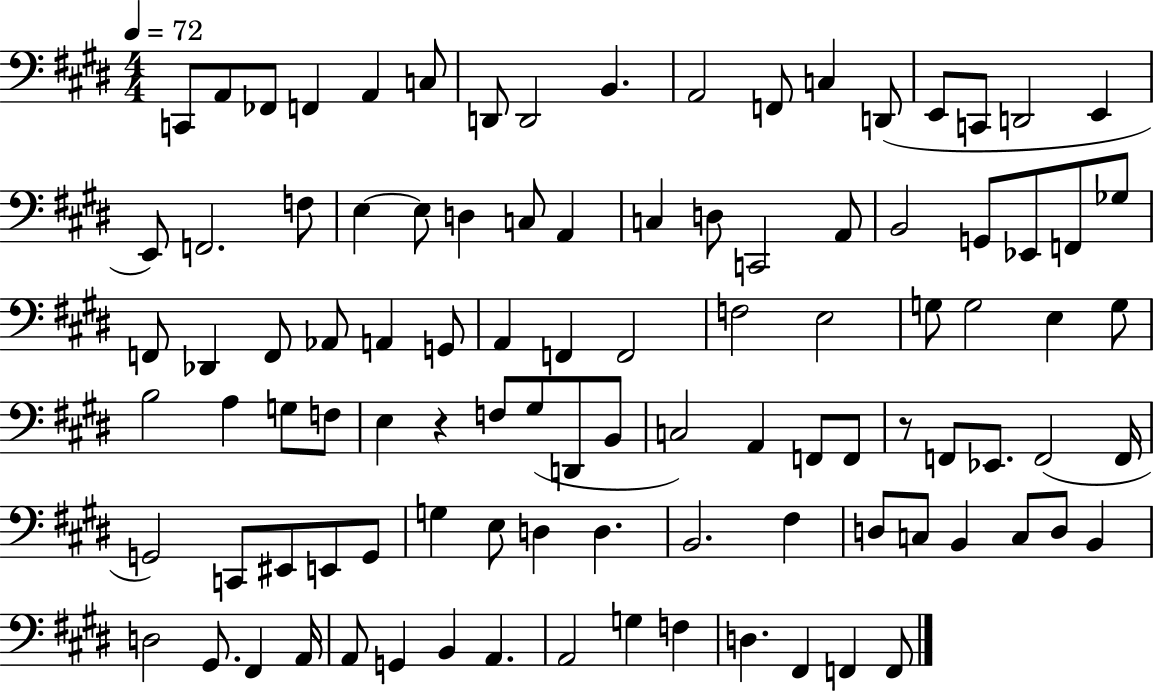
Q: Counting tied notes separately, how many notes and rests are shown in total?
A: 100